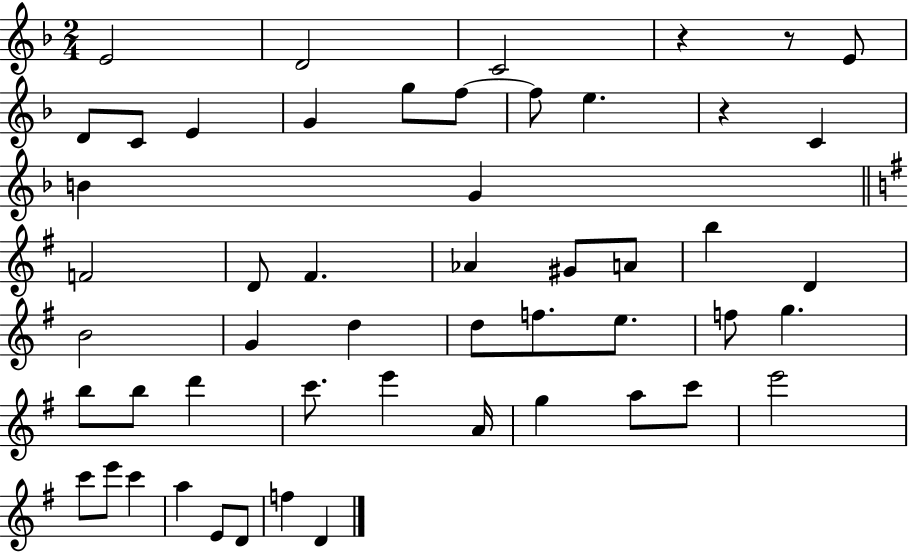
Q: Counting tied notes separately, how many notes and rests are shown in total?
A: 52